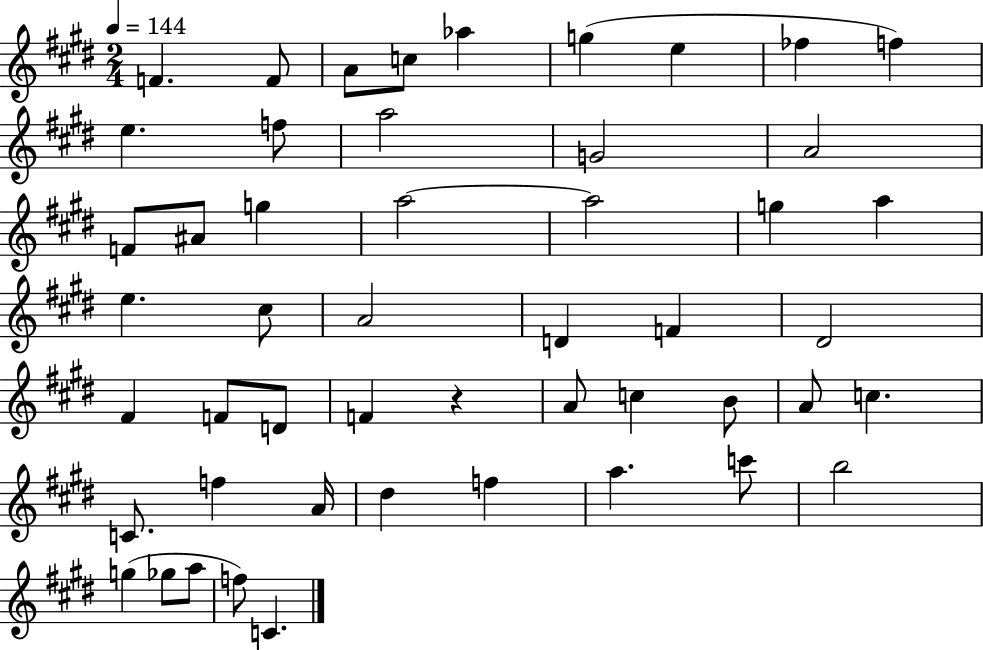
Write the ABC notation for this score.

X:1
T:
M:2/4
L:1/8
Q:1/4=144
K:E
=F3 =F | A =c _a2 | (=g2 e2 | _f2 =f2) |
e3 =f | a4 | =G4 | A4 |
=F ^A =g2 | a4- | a4 | =g2 a2 |
e3 c | A4 | =D2 =F2 | D4 |
F2 =F =D | =F2 z2 | A =c2 B | A =c3 |
=C3/2 =f2 A/2 | d2 =f2 | a3 =c' | b4 |
(=g2 _g a | =f) =C3 |]